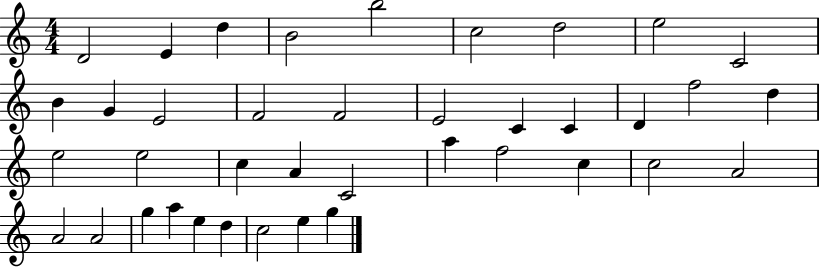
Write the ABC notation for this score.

X:1
T:
M:4/4
L:1/8
K:C
D4 E2 d2 | B4 b4 | c4 d4 | e4 C4 |
B2 G2 E4 | F4 F4 | E4 C2 C2 | D2 f4 d2 |
e4 e4 | c2 A2 C4 | a2 f4 c2 | c4 A4 |
A4 A4 | g2 a2 e2 d2 | c4 e2 g2 |]